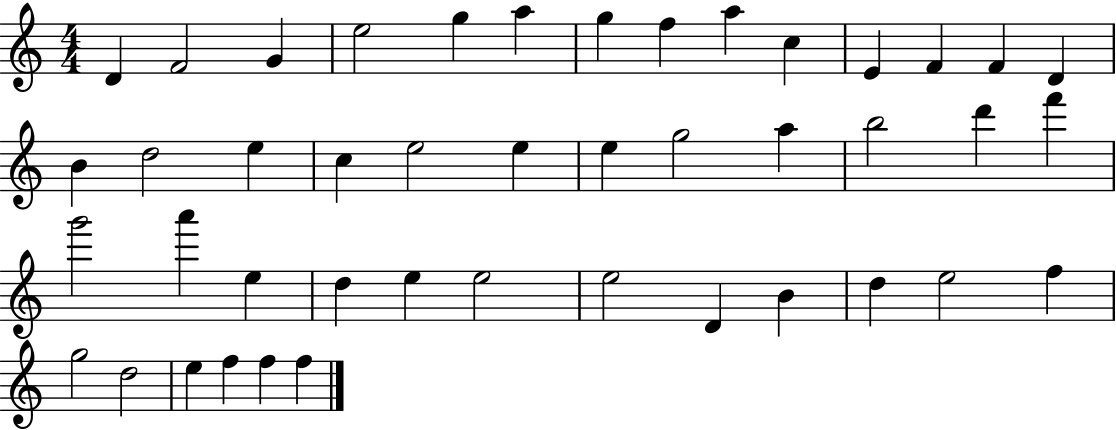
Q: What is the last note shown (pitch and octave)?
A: F5